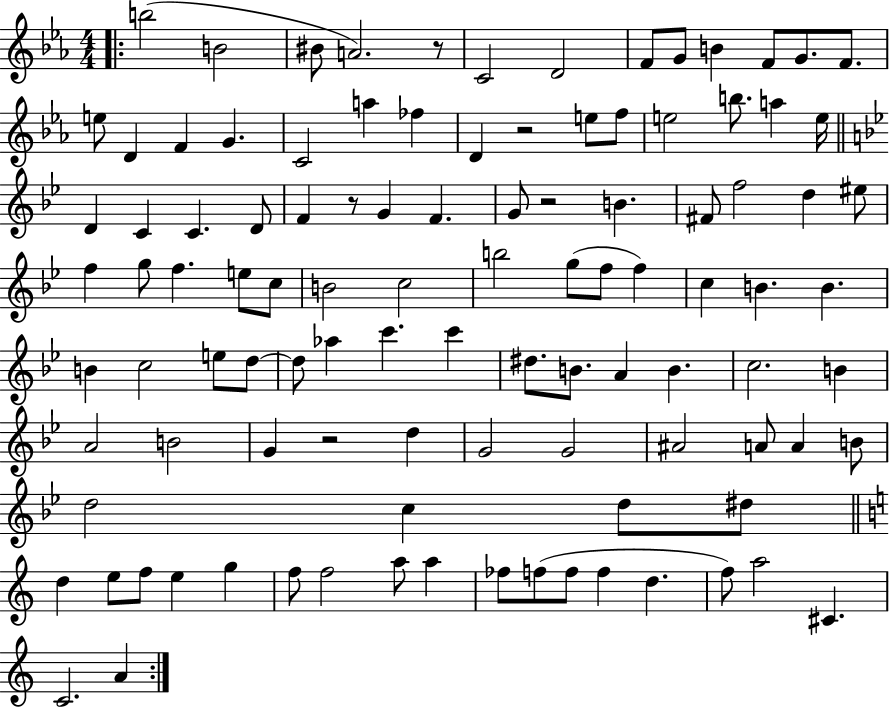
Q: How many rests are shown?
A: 5